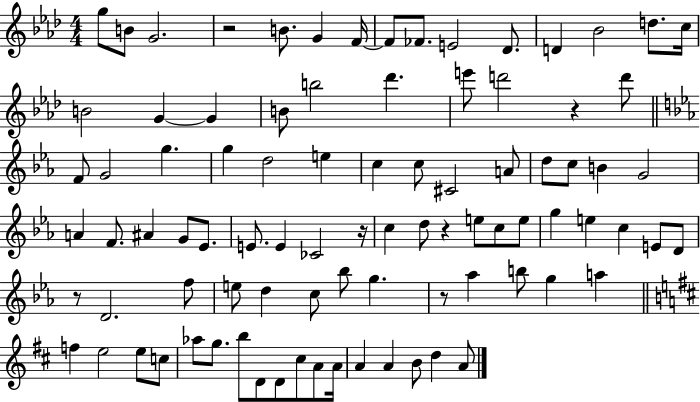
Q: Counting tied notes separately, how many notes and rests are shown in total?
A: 89